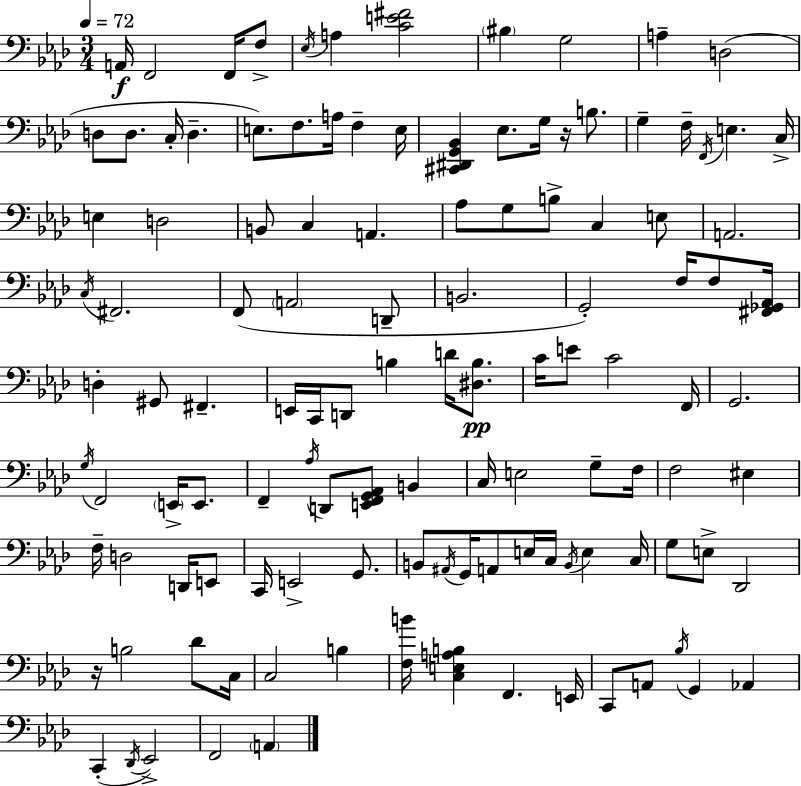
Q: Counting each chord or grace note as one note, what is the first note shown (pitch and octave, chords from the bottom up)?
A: A2